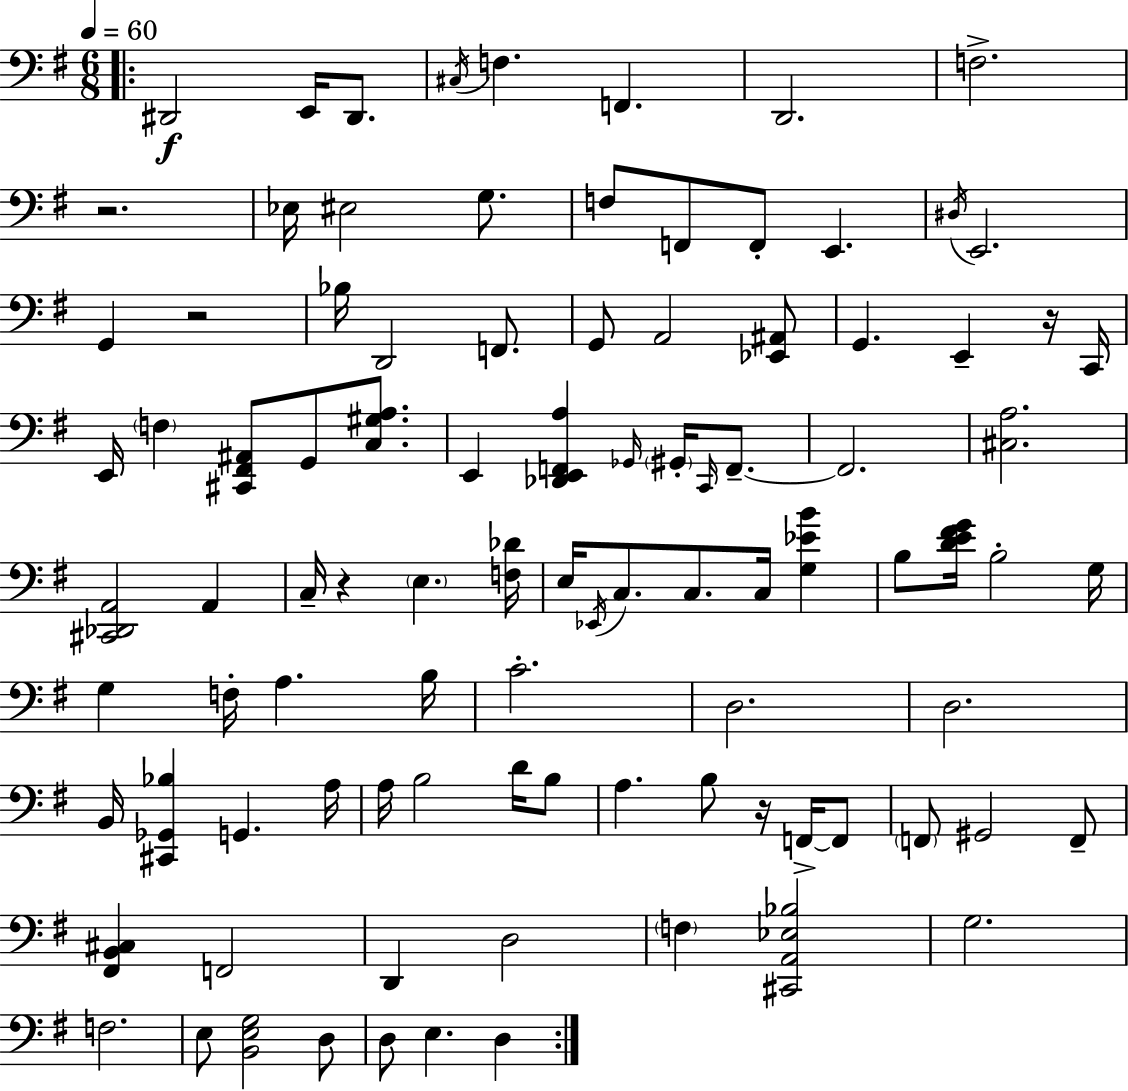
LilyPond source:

{
  \clef bass
  \numericTimeSignature
  \time 6/8
  \key e \minor
  \tempo 4 = 60
  \repeat volta 2 { \bar ".|:" dis,2\f e,16 dis,8. | \acciaccatura { cis16 } f4. f,4. | d,2. | f2.-> | \break r2. | ees16 eis2 g8. | f8 f,8 f,8-. e,4. | \acciaccatura { dis16 } e,2. | \break g,4 r2 | bes16 d,2 f,8. | g,8 a,2 <ees, ais,>8 | g,4. e,4-- r16 c,16 | \break e,16 \parenthesize f4 <cis, fis, ais,>8 g,8 <c gis a>8. | e,4 <des, e, f, a>4 \grace { ges,16 } \parenthesize gis,16-. \grace { c,16 } f,8.--~ | f,2. | <cis a>2. | \break <cis, des, a,>2 a,4 | c16-- r4 \parenthesize e4. <f des'>16 | e16 \acciaccatura { ees,16 } c8. c8. c16 <g ees' b'>4 | b8 <d' e' fis' g'>16 b2-. g16 | \break g4 f16-. a4. b16 | c'2.-. | d2. | d2. | \break b,16 <cis, ges, bes>4 g,4. a16 | a16 b2 d'16 b8 | a4. b8 r16 f,16->~ f,8 | \parenthesize f,8 gis,2 f,8-- | \break <fis, b, cis>4 f,2 | d,4 d2 | \parenthesize f4 <cis, a, ees bes>2 | g2. | \break f2. | e8 <b, e g>2 d8 | d8 e4. d4 | }
}